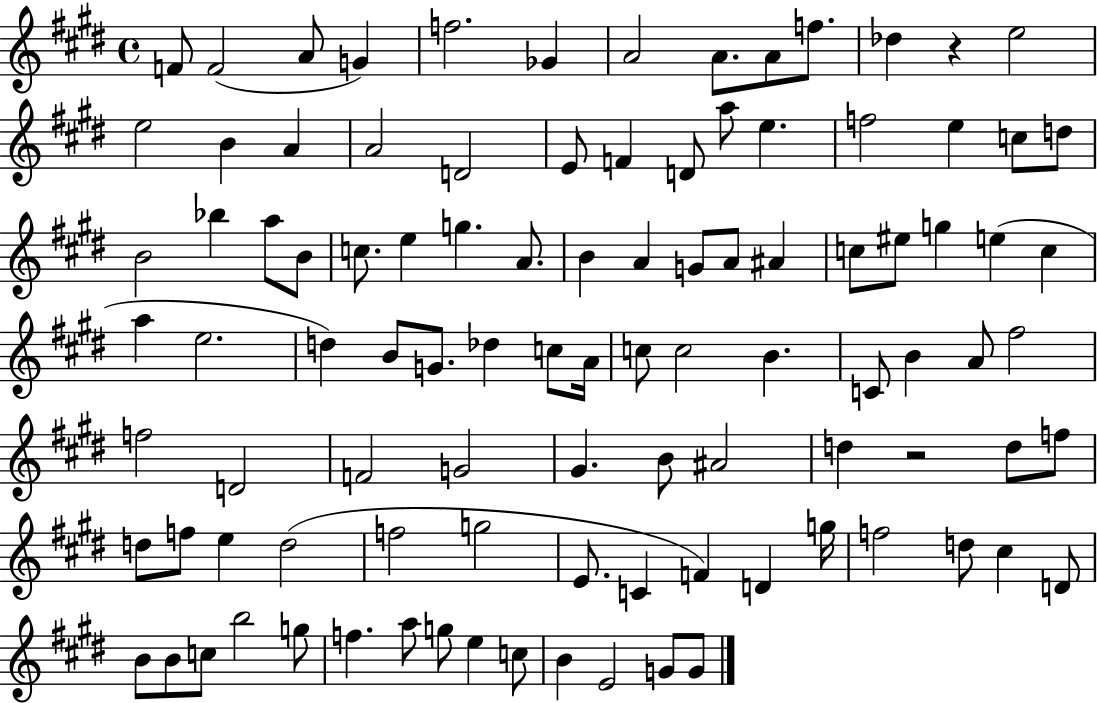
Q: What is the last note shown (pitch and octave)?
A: G4